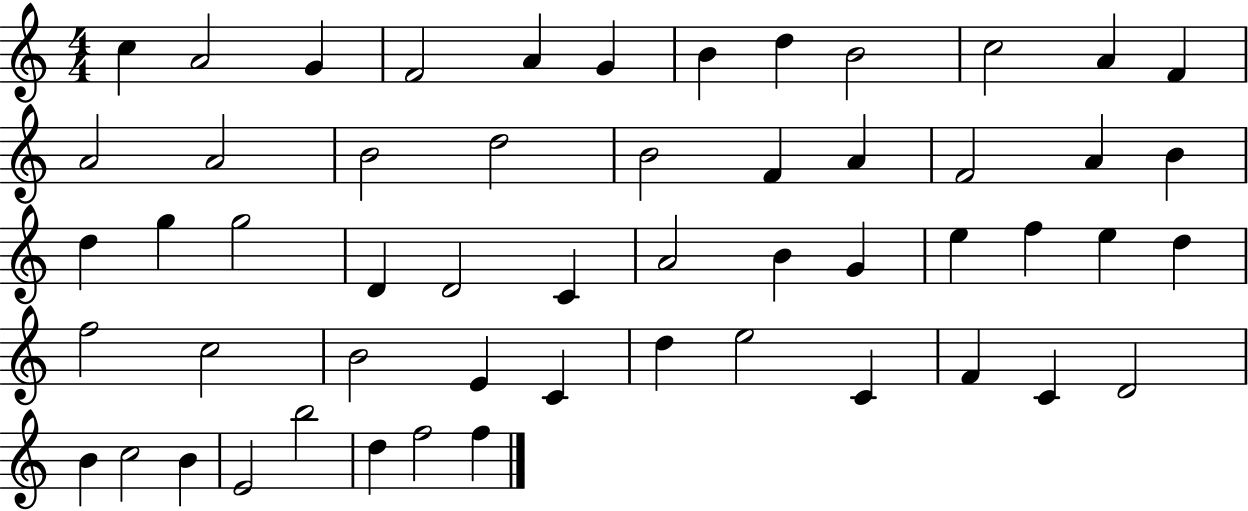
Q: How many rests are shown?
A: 0